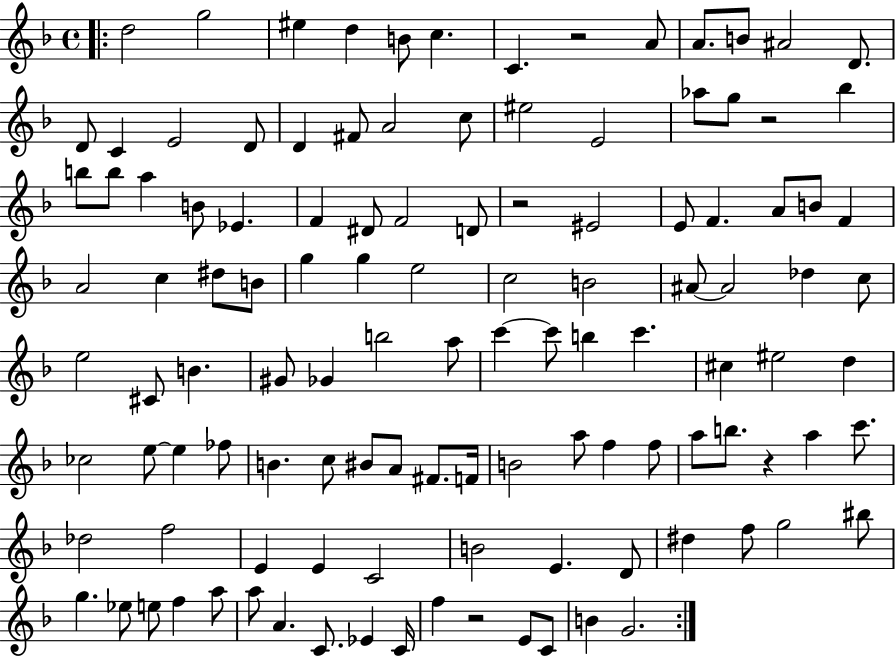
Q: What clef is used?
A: treble